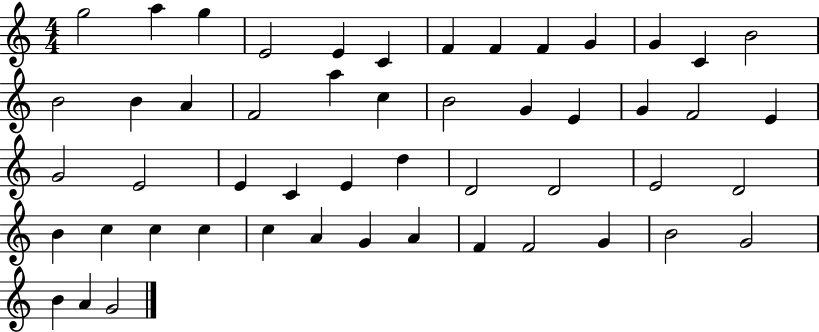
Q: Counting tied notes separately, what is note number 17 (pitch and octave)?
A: F4